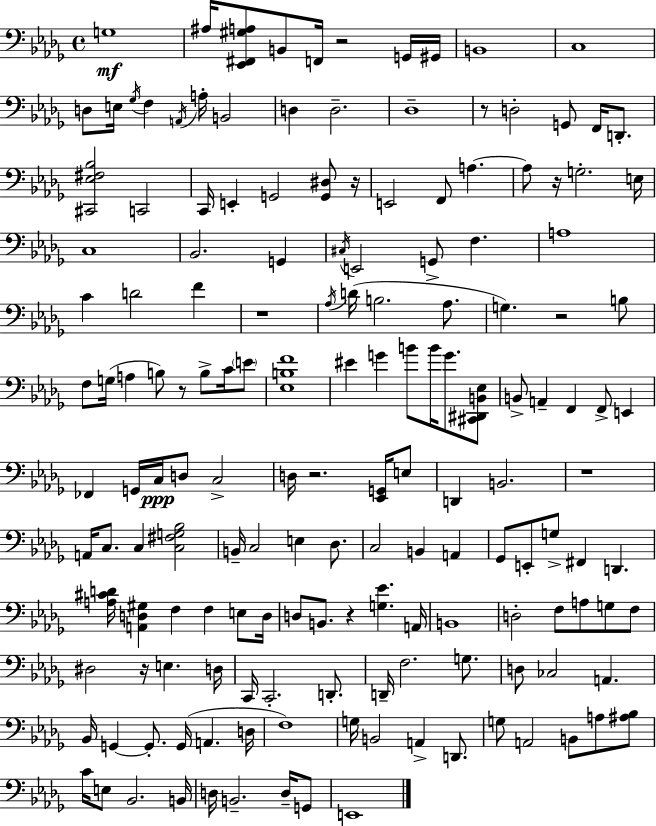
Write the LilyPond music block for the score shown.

{
  \clef bass
  \time 4/4
  \defaultTimeSignature
  \key bes \minor
  g1\mf | ais16 <ees, fis, gis a>8 b,8 f,16 r2 g,16 gis,16 | b,1 | c1 | \break d8 e16 \acciaccatura { ges16 } f4 \acciaccatura { a,16 } a16-. b,2 | d4 d2.-- | des1-- | r8 d2-. g,8 f,16 d,8.-. | \break <cis, ees fis bes>2 c,2 | c,16 e,4-. g,2 <g, dis>8 r16 | e,2 f,8 a4.~ | a8 r16 g2.-. e16 | \break c1 | bes,2. g,4 | \acciaccatura { cis16 } e,2 g,8-> f4. | a1 | \break c'4 d'2 f'4 | r1 | \acciaccatura { aes16 }( d'16 b2. aes8. | g4.) r2 b8 | \break f8 g16( a4 b8) r8 b8-> c'16 \parenthesize e'8 | <ees b f'>1 | eis'4 g'4 b'8 b'16 g'8. <cis, dis, b, ees>8 | b,8-> a,4-- f,4 f,8-> e,4 | \break fes,4 g,16 c16\ppp d8 c2-> | d16 r2. <ees, g,>16 e8 | d,4 b,2. | r1 | \break a,16 c8. c4 <c fis g bes>2 | b,16-- c2 e4 des8. | c2 b,4 a,4 | ges,8 e,8-. g8-> fis,4 d,4. | \break <a cis' d'>16 <a, d gis>4 f4 f4 e8 d16 | d8 b,8. r4 <g ees'>4. a,16 | b,1 | d2-. f8 a8 g8 f8 | \break dis2 r16 e4. d16 | c,16 c,2.-. d,8.-. | d,16-- f2. g8. | d8 ces2 a,4. | \break bes,16 g,4~ g,8.-. g,16( a,4. d16 | f1) | g16 b,2 a,4-> d,8. | g8 a,2 b,8 a8 <ais bes>8 | \break c'16 e8 bes,2. b,16 | d16 b,2.-- d16-- g,8 | e,1 | \bar "|."
}